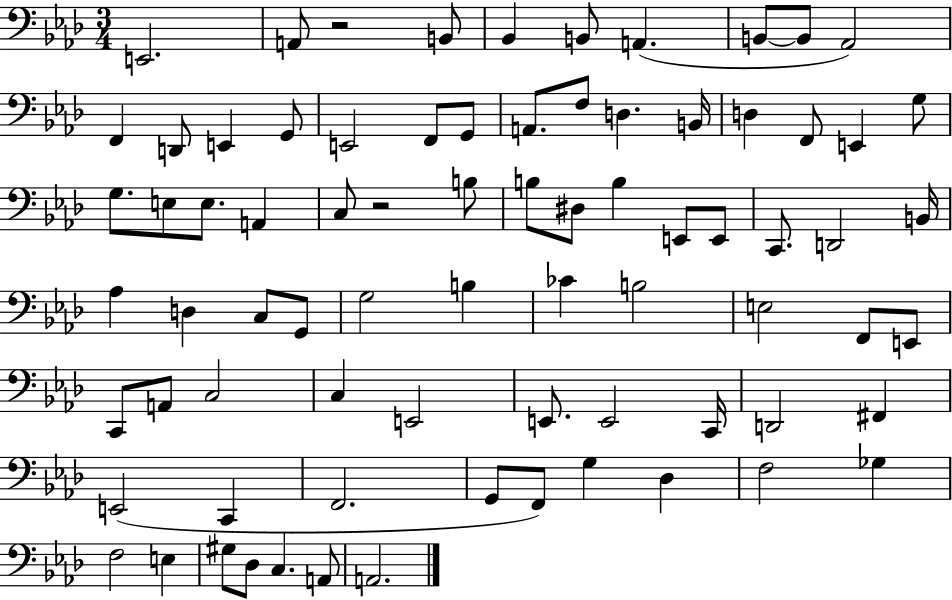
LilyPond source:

{
  \clef bass
  \numericTimeSignature
  \time 3/4
  \key aes \major
  e,2. | a,8 r2 b,8 | bes,4 b,8 a,4.( | b,8~ b,8 aes,2) | \break f,4 d,8 e,4 g,8 | e,2 f,8 g,8 | a,8. f8 d4. b,16 | d4 f,8 e,4 g8 | \break g8. e8 e8. a,4 | c8 r2 b8 | b8 dis8 b4 e,8 e,8 | c,8. d,2 b,16 | \break aes4 d4 c8 g,8 | g2 b4 | ces'4 b2 | e2 f,8 e,8 | \break c,8 a,8 c2 | c4 e,2 | e,8. e,2 c,16 | d,2 fis,4 | \break e,2( c,4 | f,2. | g,8 f,8) g4 des4 | f2 ges4 | \break f2 e4 | gis8 des8 c4. a,8 | a,2. | \bar "|."
}